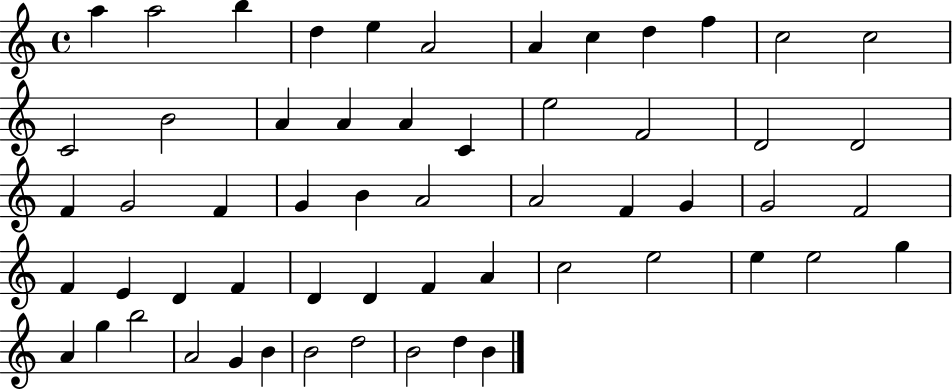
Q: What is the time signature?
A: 4/4